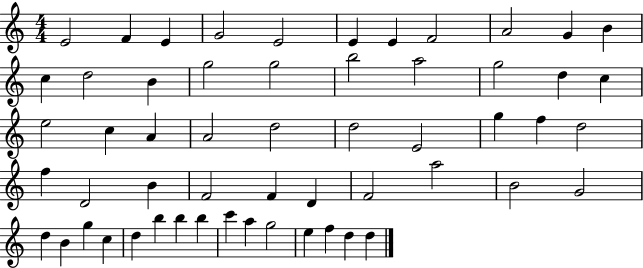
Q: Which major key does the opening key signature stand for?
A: C major